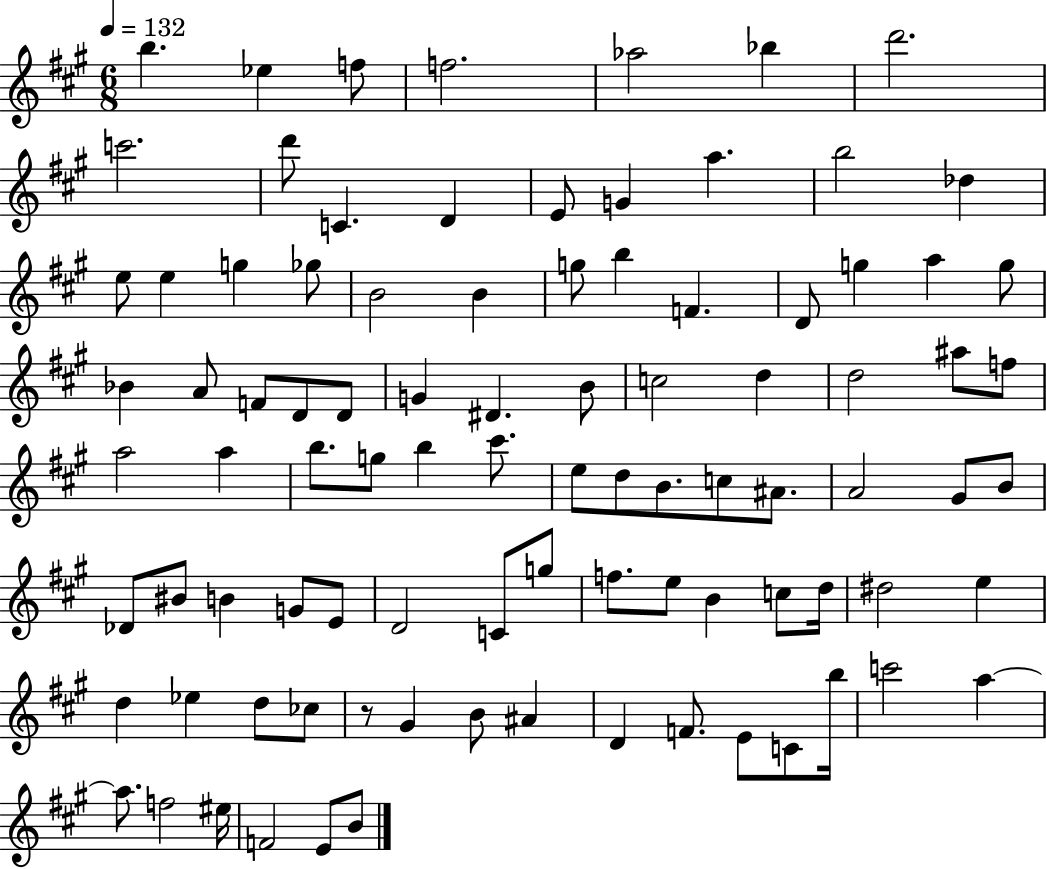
{
  \clef treble
  \numericTimeSignature
  \time 6/8
  \key a \major
  \tempo 4 = 132
  b''4. ees''4 f''8 | f''2. | aes''2 bes''4 | d'''2. | \break c'''2. | d'''8 c'4. d'4 | e'8 g'4 a''4. | b''2 des''4 | \break e''8 e''4 g''4 ges''8 | b'2 b'4 | g''8 b''4 f'4. | d'8 g''4 a''4 g''8 | \break bes'4 a'8 f'8 d'8 d'8 | g'4 dis'4. b'8 | c''2 d''4 | d''2 ais''8 f''8 | \break a''2 a''4 | b''8. g''8 b''4 cis'''8. | e''8 d''8 b'8. c''8 ais'8. | a'2 gis'8 b'8 | \break des'8 bis'8 b'4 g'8 e'8 | d'2 c'8 g''8 | f''8. e''8 b'4 c''8 d''16 | dis''2 e''4 | \break d''4 ees''4 d''8 ces''8 | r8 gis'4 b'8 ais'4 | d'4 f'8. e'8 c'8 b''16 | c'''2 a''4~ | \break a''8. f''2 eis''16 | f'2 e'8 b'8 | \bar "|."
}